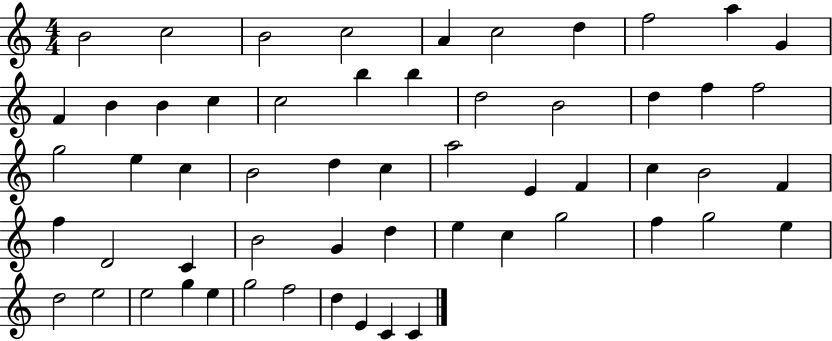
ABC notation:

X:1
T:
M:4/4
L:1/8
K:C
B4 c4 | B4 c4 | A2 c4 d2 | f4 a2 G2 |
F2 B2 B2 c2 | c4 b2 b2 | d4 B4 | d2 f2 f4 |
g4 e2 c2 | B4 d2 c2 | a4 E2 F2 | c2 B4 F2 |
f2 D4 C2 | B4 G2 d2 | e2 c2 g4 | f2 g4 e2 |
d4 e4 | e4 g2 e2 | g4 f4 | d2 E2 C2 C2 |]